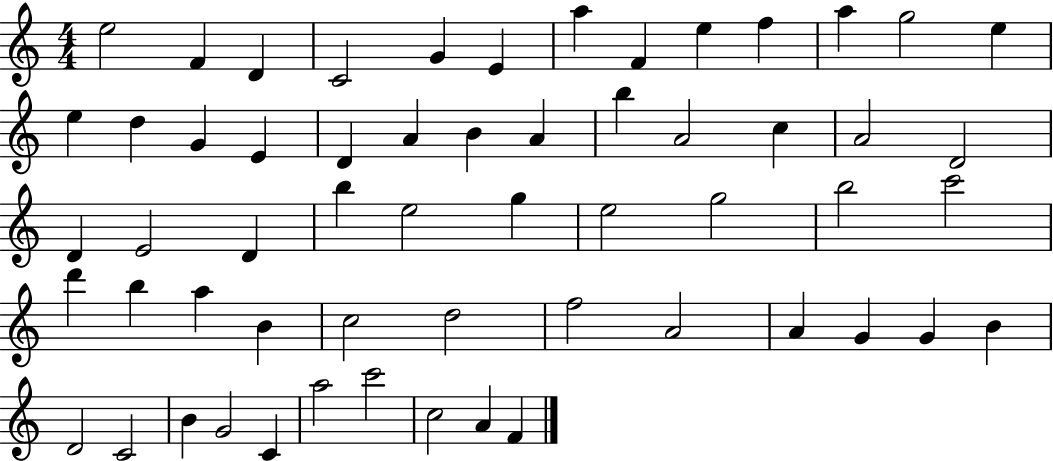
E5/h F4/q D4/q C4/h G4/q E4/q A5/q F4/q E5/q F5/q A5/q G5/h E5/q E5/q D5/q G4/q E4/q D4/q A4/q B4/q A4/q B5/q A4/h C5/q A4/h D4/h D4/q E4/h D4/q B5/q E5/h G5/q E5/h G5/h B5/h C6/h D6/q B5/q A5/q B4/q C5/h D5/h F5/h A4/h A4/q G4/q G4/q B4/q D4/h C4/h B4/q G4/h C4/q A5/h C6/h C5/h A4/q F4/q